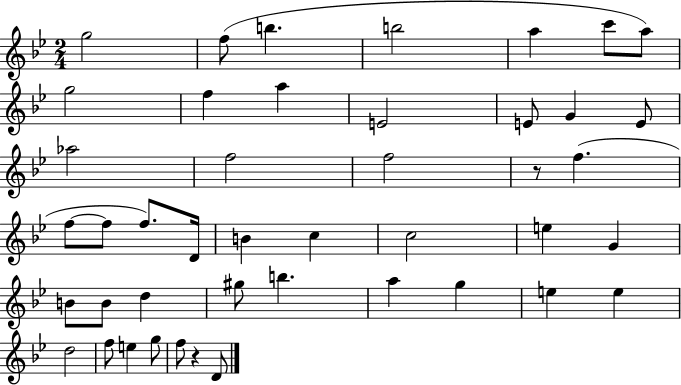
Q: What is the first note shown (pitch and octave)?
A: G5